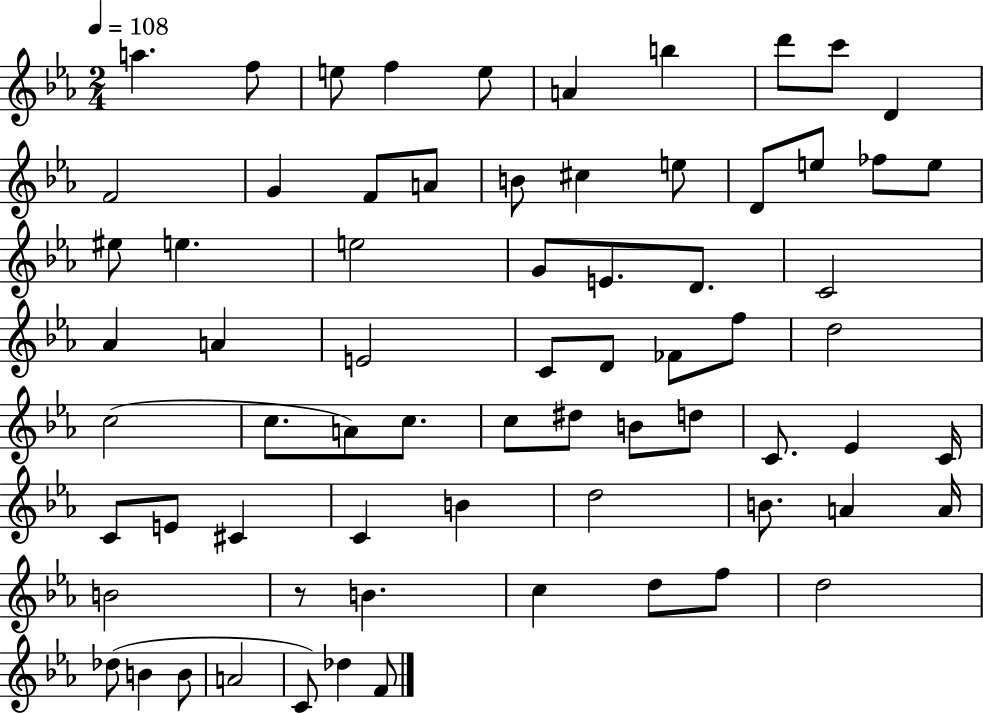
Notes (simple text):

A5/q. F5/e E5/e F5/q E5/e A4/q B5/q D6/e C6/e D4/q F4/h G4/q F4/e A4/e B4/e C#5/q E5/e D4/e E5/e Fb5/e E5/e E#5/e E5/q. E5/h G4/e E4/e. D4/e. C4/h Ab4/q A4/q E4/h C4/e D4/e Fb4/e F5/e D5/h C5/h C5/e. A4/e C5/e. C5/e D#5/e B4/e D5/e C4/e. Eb4/q C4/s C4/e E4/e C#4/q C4/q B4/q D5/h B4/e. A4/q A4/s B4/h R/e B4/q. C5/q D5/e F5/e D5/h Db5/e B4/q B4/e A4/h C4/e Db5/q F4/e